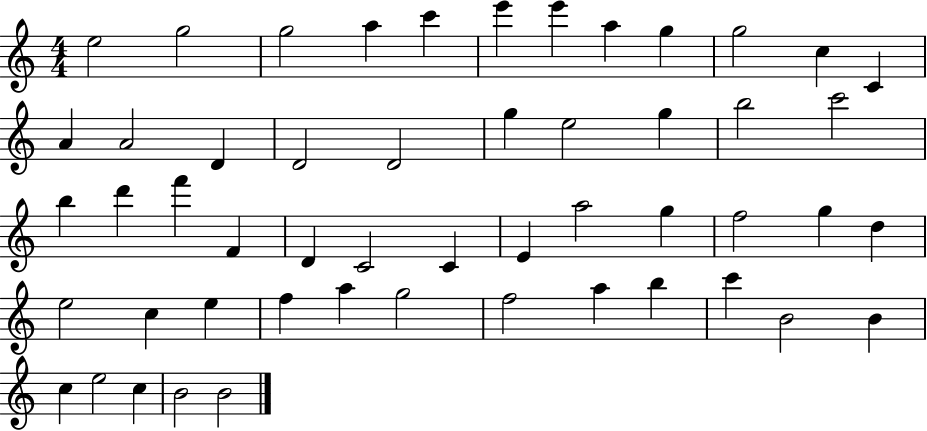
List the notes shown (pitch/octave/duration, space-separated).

E5/h G5/h G5/h A5/q C6/q E6/q E6/q A5/q G5/q G5/h C5/q C4/q A4/q A4/h D4/q D4/h D4/h G5/q E5/h G5/q B5/h C6/h B5/q D6/q F6/q F4/q D4/q C4/h C4/q E4/q A5/h G5/q F5/h G5/q D5/q E5/h C5/q E5/q F5/q A5/q G5/h F5/h A5/q B5/q C6/q B4/h B4/q C5/q E5/h C5/q B4/h B4/h